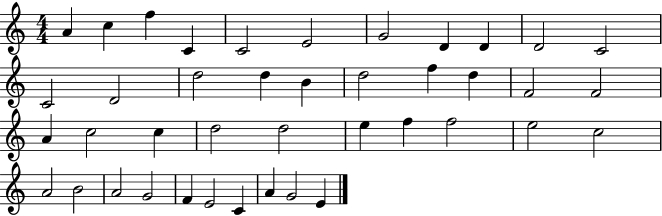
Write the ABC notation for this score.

X:1
T:
M:4/4
L:1/8
K:C
A2 c2 f2 C2 | C4 E4 | G4 D2 D2 | D4 C4 |
C4 D4 | d4 d2 B2 | d4 f2 d2 | F4 F4 |
A2 c4 c2 | d4 d4 | e2 f2 f4 | e4 c4 |
A4 B4 | A4 G4 | F2 E4 C2 | A2 G4 E2 |]